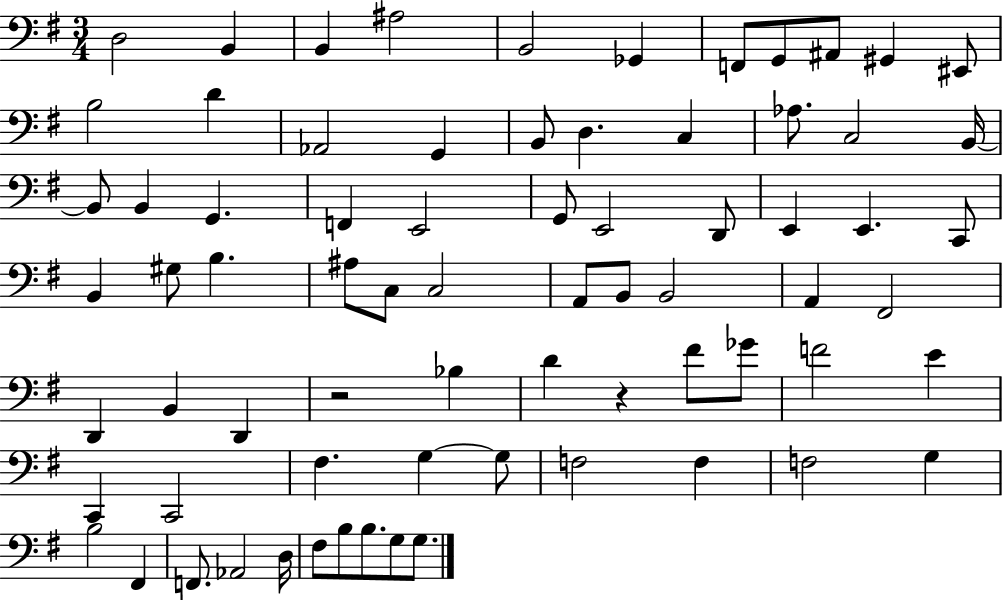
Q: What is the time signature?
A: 3/4